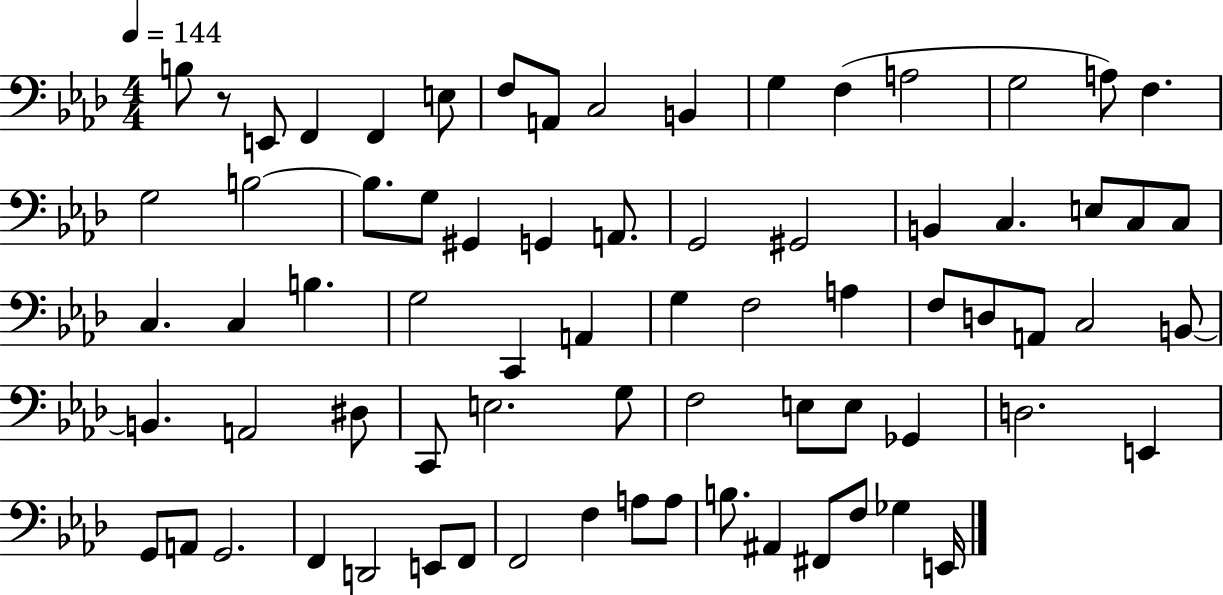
B3/e R/e E2/e F2/q F2/q E3/e F3/e A2/e C3/h B2/q G3/q F3/q A3/h G3/h A3/e F3/q. G3/h B3/h B3/e. G3/e G#2/q G2/q A2/e. G2/h G#2/h B2/q C3/q. E3/e C3/e C3/e C3/q. C3/q B3/q. G3/h C2/q A2/q G3/q F3/h A3/q F3/e D3/e A2/e C3/h B2/e B2/q. A2/h D#3/e C2/e E3/h. G3/e F3/h E3/e E3/e Gb2/q D3/h. E2/q G2/e A2/e G2/h. F2/q D2/h E2/e F2/e F2/h F3/q A3/e A3/e B3/e. A#2/q F#2/e F3/e Gb3/q E2/s